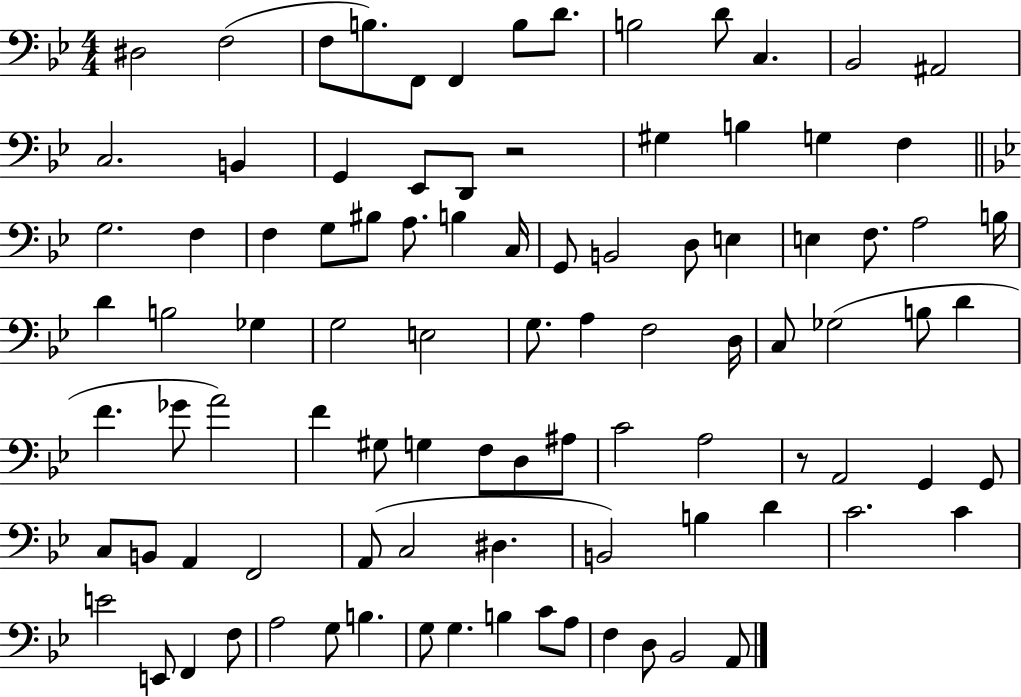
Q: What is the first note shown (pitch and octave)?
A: D#3